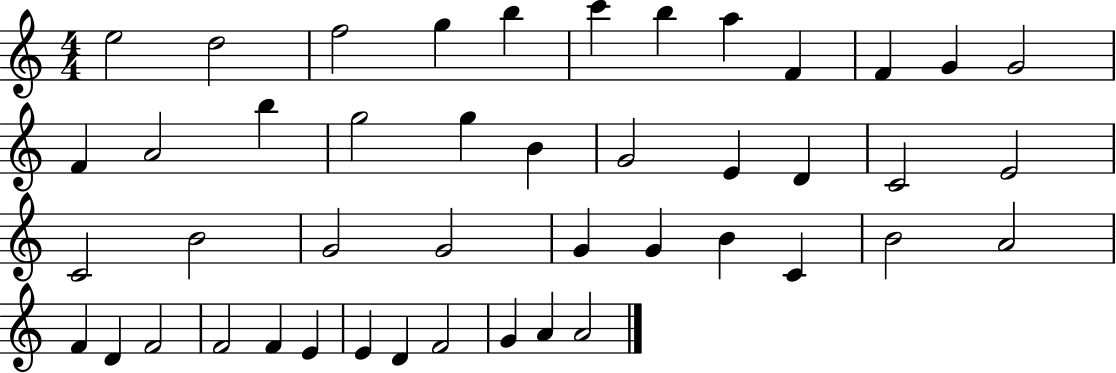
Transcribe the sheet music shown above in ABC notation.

X:1
T:
M:4/4
L:1/8
K:C
e4 d4 | f4 g2 b2 | c'2 b2 a2 F2 | F2 G2 G4 |
F2 A4 b2 | g4 g2 B2 | G4 E2 D2 | C4 E4 |
C4 B4 | G4 G4 | G2 G2 B2 C2 | B4 A4 |
F2 D2 F4 | F4 F2 E2 | E2 D2 F4 | G2 A2 A4 |]